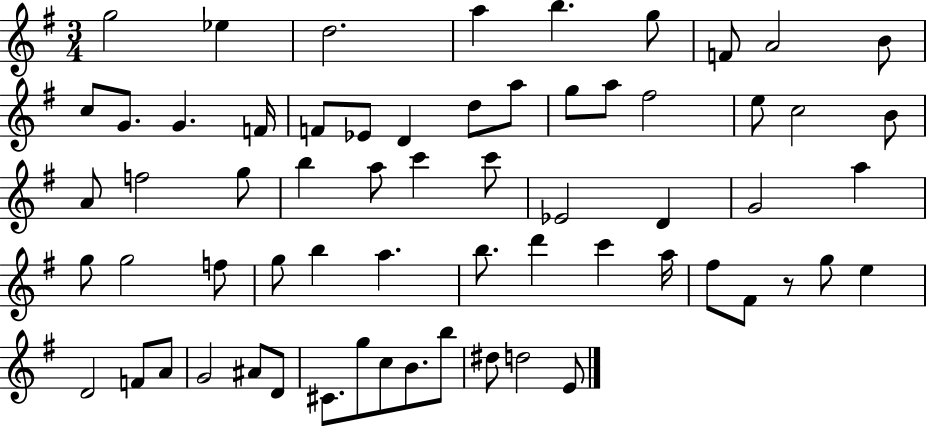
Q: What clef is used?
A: treble